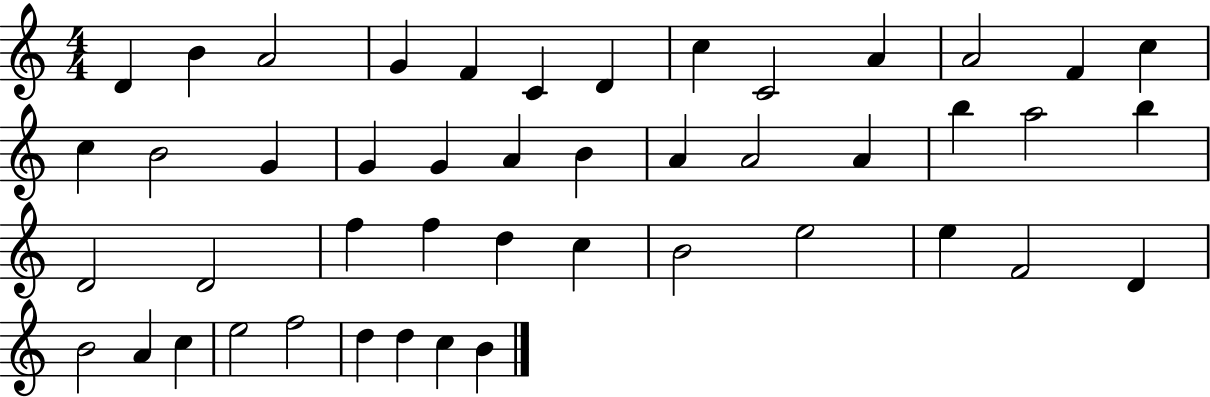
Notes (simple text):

D4/q B4/q A4/h G4/q F4/q C4/q D4/q C5/q C4/h A4/q A4/h F4/q C5/q C5/q B4/h G4/q G4/q G4/q A4/q B4/q A4/q A4/h A4/q B5/q A5/h B5/q D4/h D4/h F5/q F5/q D5/q C5/q B4/h E5/h E5/q F4/h D4/q B4/h A4/q C5/q E5/h F5/h D5/q D5/q C5/q B4/q